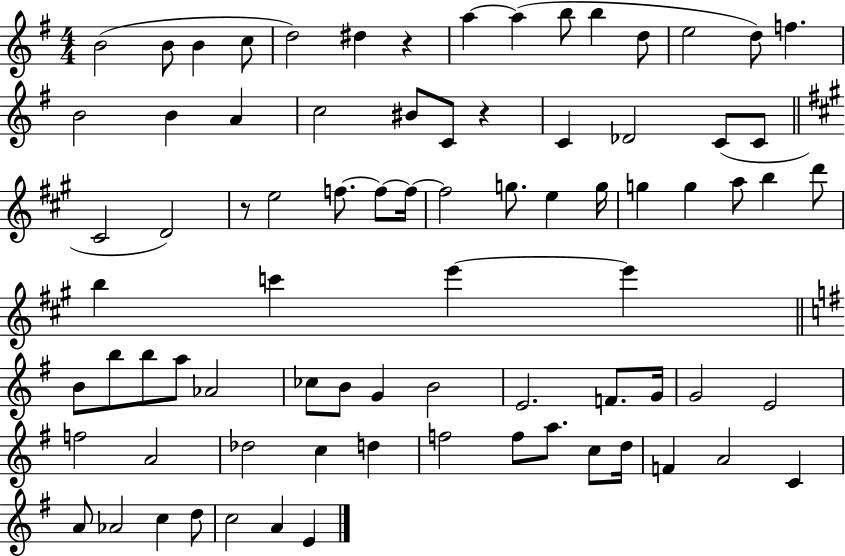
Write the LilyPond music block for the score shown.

{
  \clef treble
  \numericTimeSignature
  \time 4/4
  \key g \major
  b'2( b'8 b'4 c''8 | d''2) dis''4 r4 | a''4~ a''4( b''8 b''4 d''8 | e''2 d''8) f''4. | \break b'2 b'4 a'4 | c''2 bis'8 c'8 r4 | c'4 des'2 c'8( c'8 | \bar "||" \break \key a \major cis'2 d'2) | r8 e''2 f''8.~ f''8~ f''16~ | f''2 g''8. e''4 g''16 | g''4 g''4 a''8 b''4 d'''8 | \break b''4 c'''4 e'''4~ e'''4 | \bar "||" \break \key g \major b'8 b''8 b''8 a''8 aes'2 | ces''8 b'8 g'4 b'2 | e'2. f'8. g'16 | g'2 e'2 | \break f''2 a'2 | des''2 c''4 d''4 | f''2 f''8 a''8. c''8 d''16 | f'4 a'2 c'4 | \break a'8 aes'2 c''4 d''8 | c''2 a'4 e'4 | \bar "|."
}